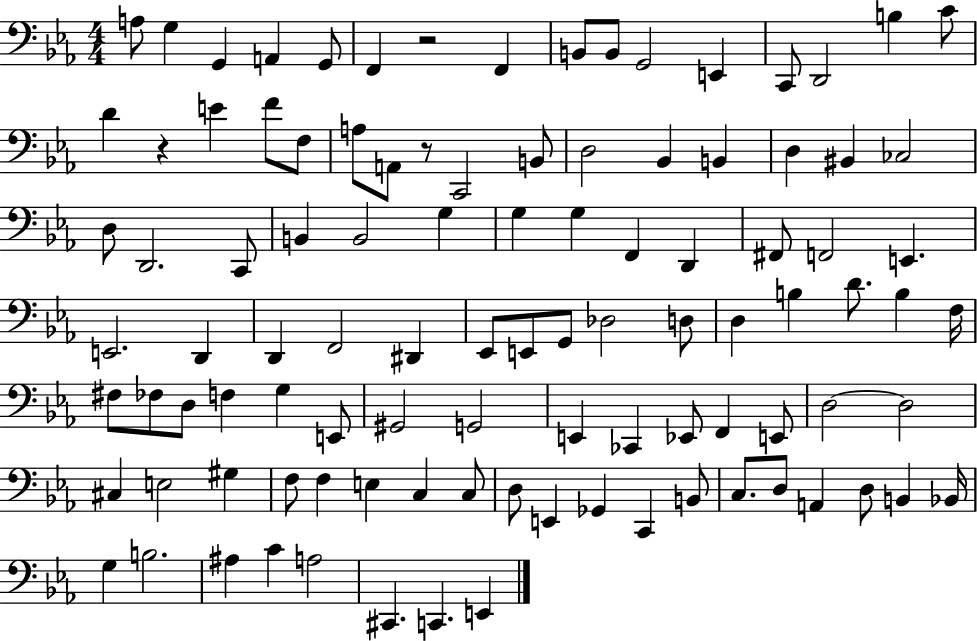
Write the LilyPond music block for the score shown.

{
  \clef bass
  \numericTimeSignature
  \time 4/4
  \key ees \major
  a8 g4 g,4 a,4 g,8 | f,4 r2 f,4 | b,8 b,8 g,2 e,4 | c,8 d,2 b4 c'8 | \break d'4 r4 e'4 f'8 f8 | a8 a,8 r8 c,2 b,8 | d2 bes,4 b,4 | d4 bis,4 ces2 | \break d8 d,2. c,8 | b,4 b,2 g4 | g4 g4 f,4 d,4 | fis,8 f,2 e,4. | \break e,2. d,4 | d,4 f,2 dis,4 | ees,8 e,8 g,8 des2 d8 | d4 b4 d'8. b4 f16 | \break fis8 fes8 d8 f4 g4 e,8 | gis,2 g,2 | e,4 ces,4 ees,8 f,4 e,8 | d2~ d2 | \break cis4 e2 gis4 | f8 f4 e4 c4 c8 | d8 e,4 ges,4 c,4 b,8 | c8. d8 a,4 d8 b,4 bes,16 | \break g4 b2. | ais4 c'4 a2 | cis,4. c,4. e,4 | \bar "|."
}